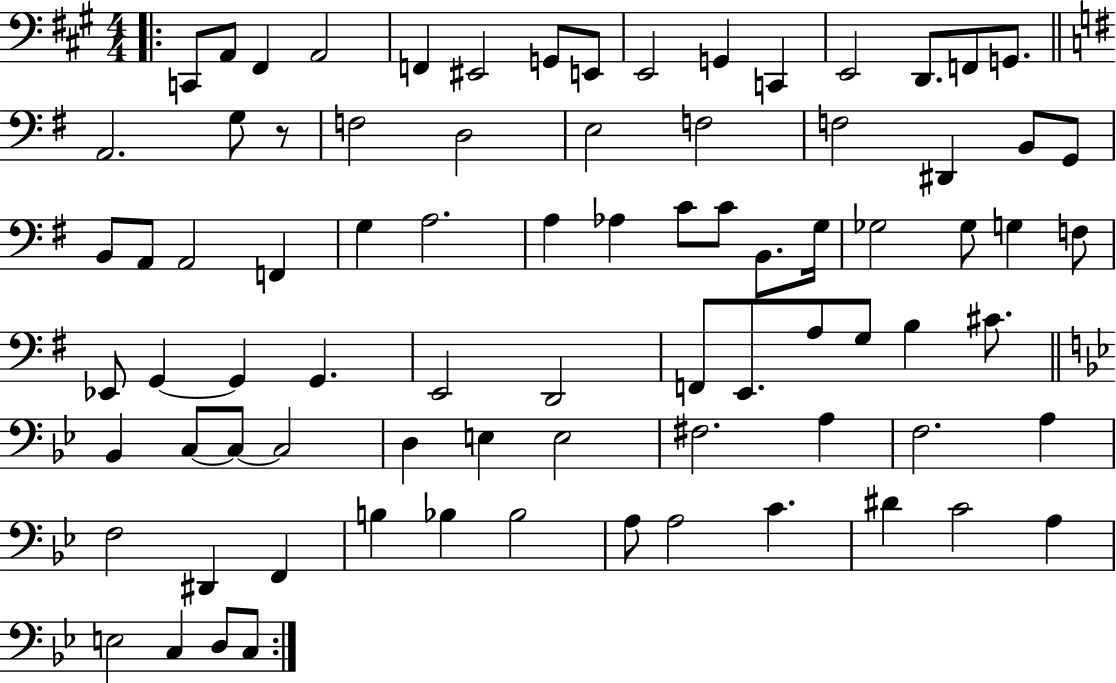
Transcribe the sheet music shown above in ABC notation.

X:1
T:
M:4/4
L:1/8
K:A clef=bass
|: =C,, A,, F,,2 A,,4 | =F,,2 ^E,,4 =G,, =E,, | E,,4 =G,,2 =C,,2 | E,,4 D,,3/2 =F,, =G,,3/2 ||
K:G clef=bass
A,,6 G, z | =F,4 D,4 | E,4 =F,4 | =F,4 ^D,,2 B,, G,, |
B,, A,, A,,4 =F,,2 | G,2 A,6 | A,2 _A,2 C C B,,3/2 G,/2 | _G,4 _G, =G,2 =F, |
_E,, G,,2- G,,2 G,,3 | E,,4 D,,4 | =F,, E,,3/2 A, G, B,2 ^C3/2 ||
K:Gm clef=bass
B,,2 C,- C,- C,4 | D,2 =E,2 =E,4 | ^F,6 A,2 | F,6 A,2 |
F,4 ^D,,2 F,,2 | =B,2 _B,2 _B,4 | A, A,4 C3 | ^D2 C4 A,2 |
=E,4 C,2 D, C, :|